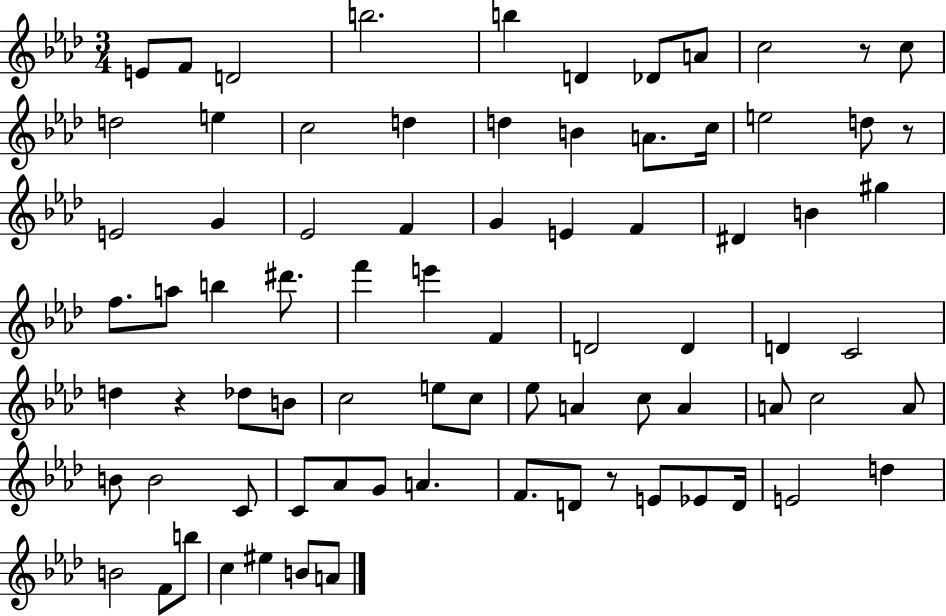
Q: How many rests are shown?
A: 4